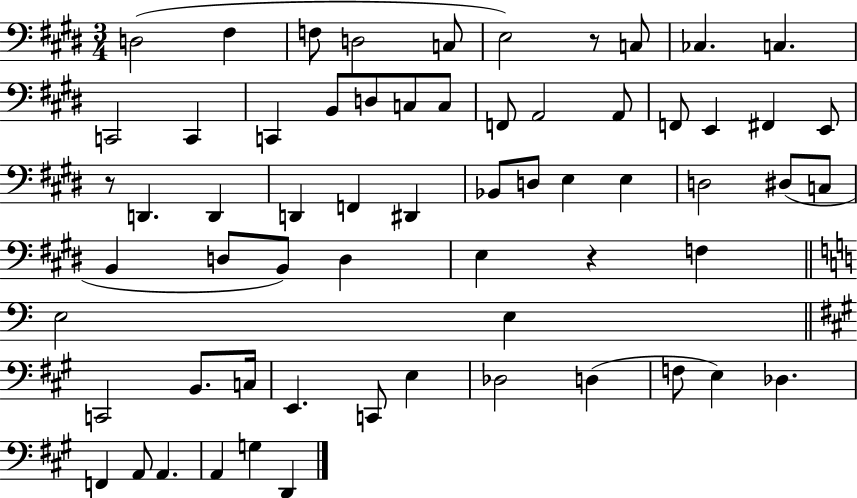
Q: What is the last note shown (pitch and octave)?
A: D2